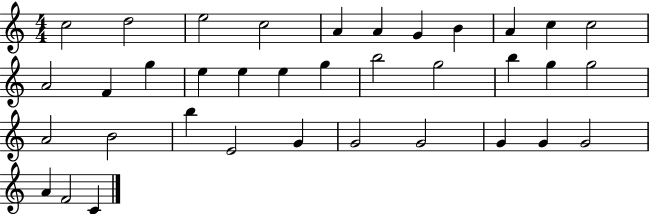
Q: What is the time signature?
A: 4/4